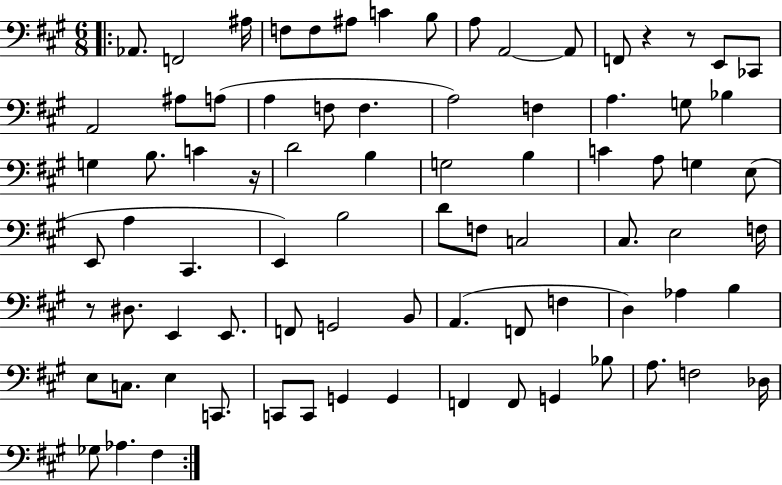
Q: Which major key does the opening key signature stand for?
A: A major